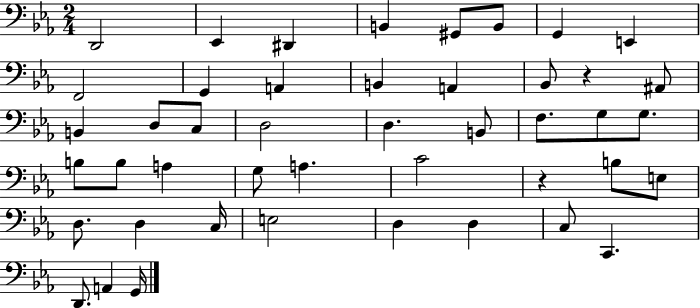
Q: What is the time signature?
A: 2/4